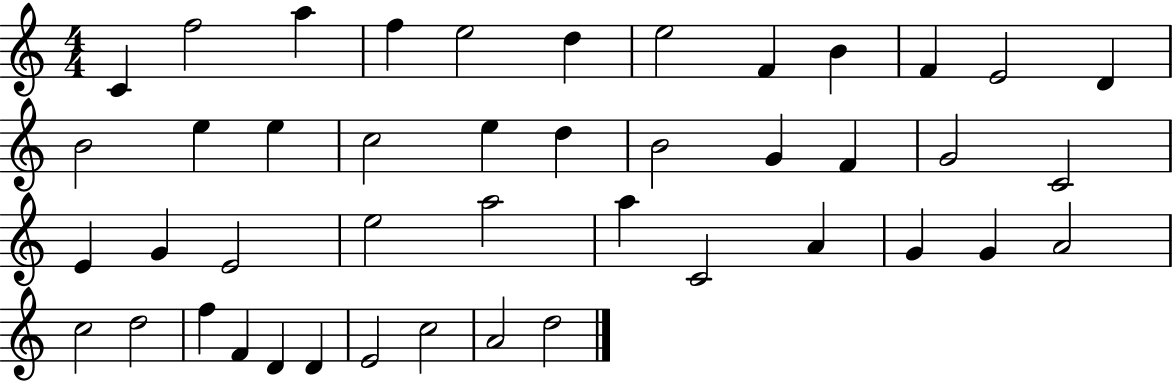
C4/q F5/h A5/q F5/q E5/h D5/q E5/h F4/q B4/q F4/q E4/h D4/q B4/h E5/q E5/q C5/h E5/q D5/q B4/h G4/q F4/q G4/h C4/h E4/q G4/q E4/h E5/h A5/h A5/q C4/h A4/q G4/q G4/q A4/h C5/h D5/h F5/q F4/q D4/q D4/q E4/h C5/h A4/h D5/h